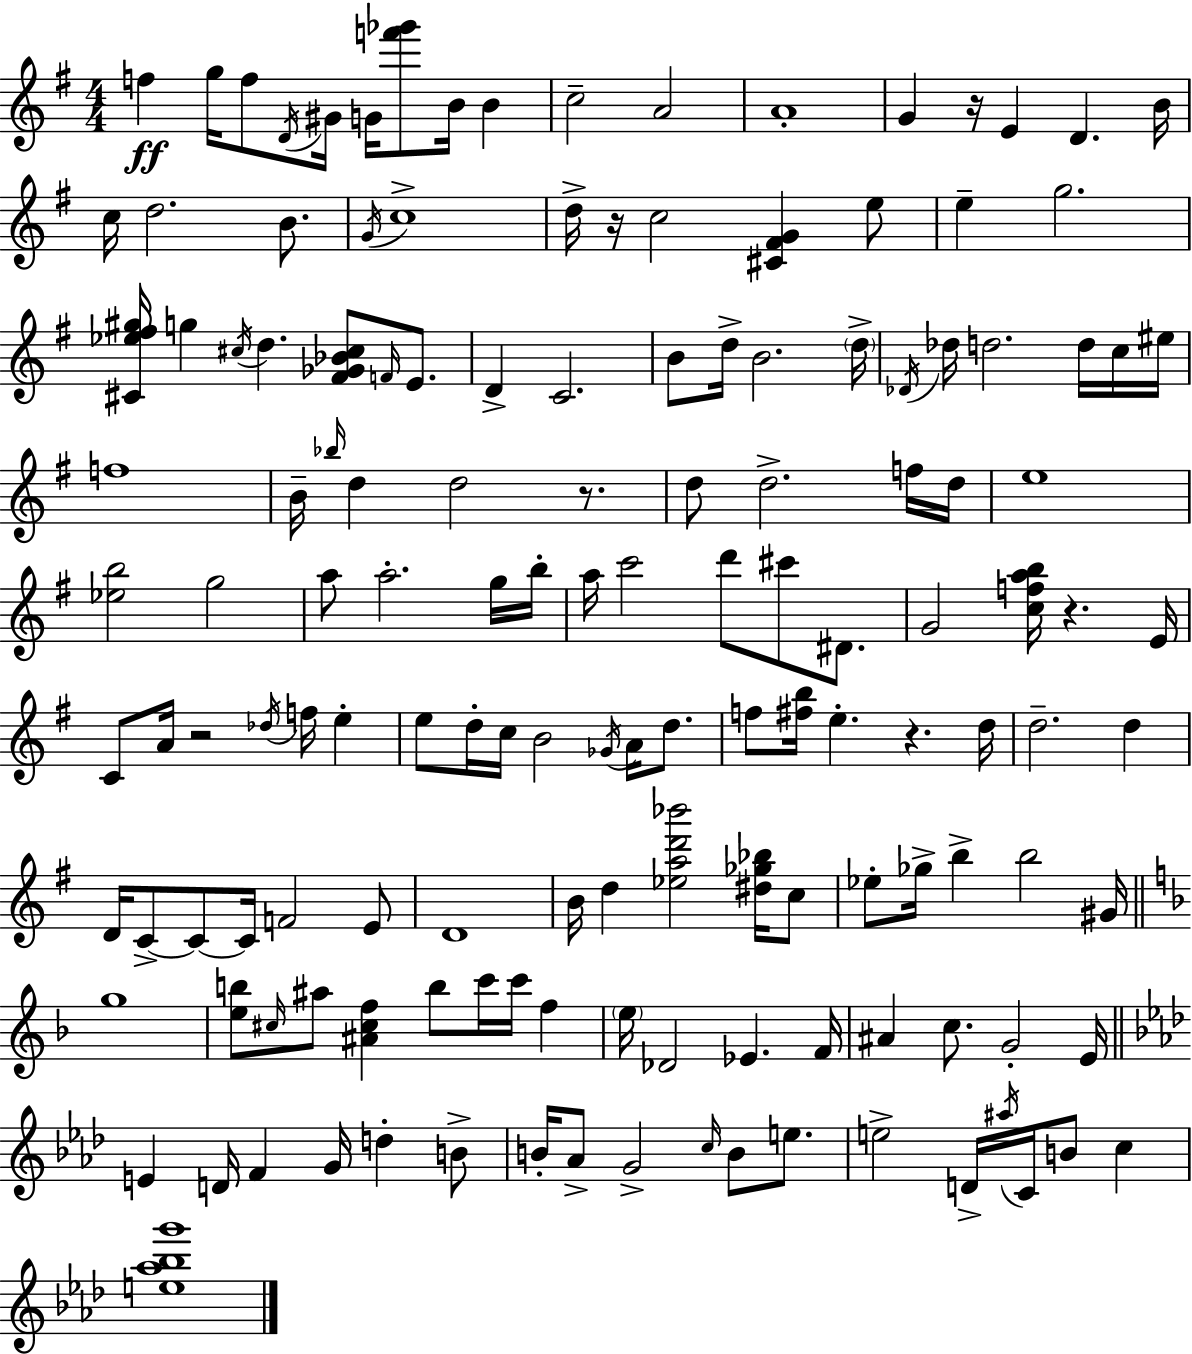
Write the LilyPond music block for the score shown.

{
  \clef treble
  \numericTimeSignature
  \time 4/4
  \key g \major
  f''4\ff g''16 f''8 \acciaccatura { d'16 } gis'16 g'16 <f''' ges'''>8 b'16 b'4 | c''2-- a'2 | a'1-. | g'4 r16 e'4 d'4. b'16 | \break c''16 d''2. b'8. | \acciaccatura { g'16 } c''1-> | d''16-> r16 c''2 <cis' fis' g'>4 e''8 | e''4-- g''2. | \break <cis' ees'' fis'' gis''>16 g''4 \acciaccatura { cis''16 } d''4. <fis' ges' bes' cis''>8 \grace { f'16 } e'8. | d'4-> c'2. | b'8 d''16-> b'2. \parenthesize d''16-> | \acciaccatura { des'16 } des''16 d''2. d''16 c''16 eis''16 | \break f''1 | b'16-- \grace { bes''16 } d''4 d''2 r8. | d''8 d''2.-> f''16 d''16 | e''1 | \break <ees'' b''>2 g''2 | a''8 a''2.-. g''16 b''16-. | a''16 c'''2 d'''8 cis'''8 dis'8. | g'2 <c'' f'' a'' b''>16 r4. e'16 | \break c'8 a'16 r2 \acciaccatura { des''16 } f''16 e''4-. | e''8 d''16-. c''16 b'2 \acciaccatura { ges'16 } a'16 d''8. | f''8 <fis'' b''>16 e''4.-. r4. d''16 | d''2.-- d''4 | \break d'16 c'8->~ c'8~ c'16 f'2 e'8 | d'1 | b'16 d''4 <ees'' a'' d''' bes'''>2 <dis'' ges'' bes''>16 c''8 | ees''8-. ges''16-> b''4-> b''2 gis'16 | \break \bar "||" \break \key f \major g''1 | <e'' b''>8 \grace { cis''16 } ais''8 <ais' cis'' f''>4 b''8 c'''16 c'''16 f''4 | \parenthesize e''16 des'2 ees'4. f'16 | ais'4 c''8. g'2-. e'16 | \break \bar "||" \break \key aes \major e'4 d'16 f'4 g'16 d''4-. b'8-> | b'16-. aes'8-> g'2-> \grace { c''16 } b'8 e''8. | e''2-> d'16-> \acciaccatura { ais''16 } c'16 b'8 c''4 | <e'' aes'' bes'' g'''>1 | \break \bar "|."
}